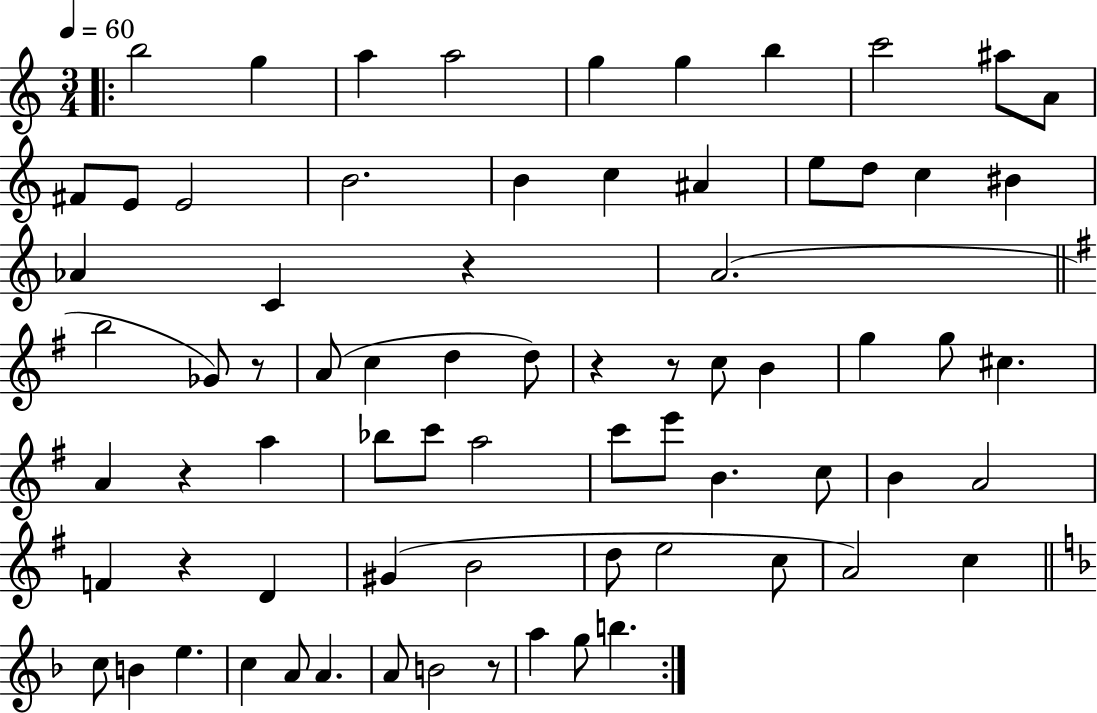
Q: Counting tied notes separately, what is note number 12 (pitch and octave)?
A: E4